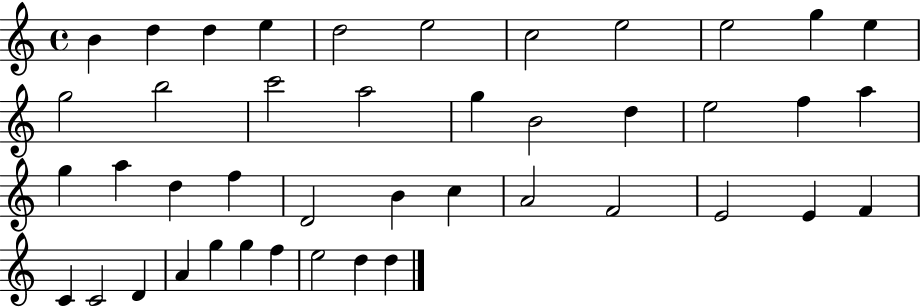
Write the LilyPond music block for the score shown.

{
  \clef treble
  \time 4/4
  \defaultTimeSignature
  \key c \major
  b'4 d''4 d''4 e''4 | d''2 e''2 | c''2 e''2 | e''2 g''4 e''4 | \break g''2 b''2 | c'''2 a''2 | g''4 b'2 d''4 | e''2 f''4 a''4 | \break g''4 a''4 d''4 f''4 | d'2 b'4 c''4 | a'2 f'2 | e'2 e'4 f'4 | \break c'4 c'2 d'4 | a'4 g''4 g''4 f''4 | e''2 d''4 d''4 | \bar "|."
}